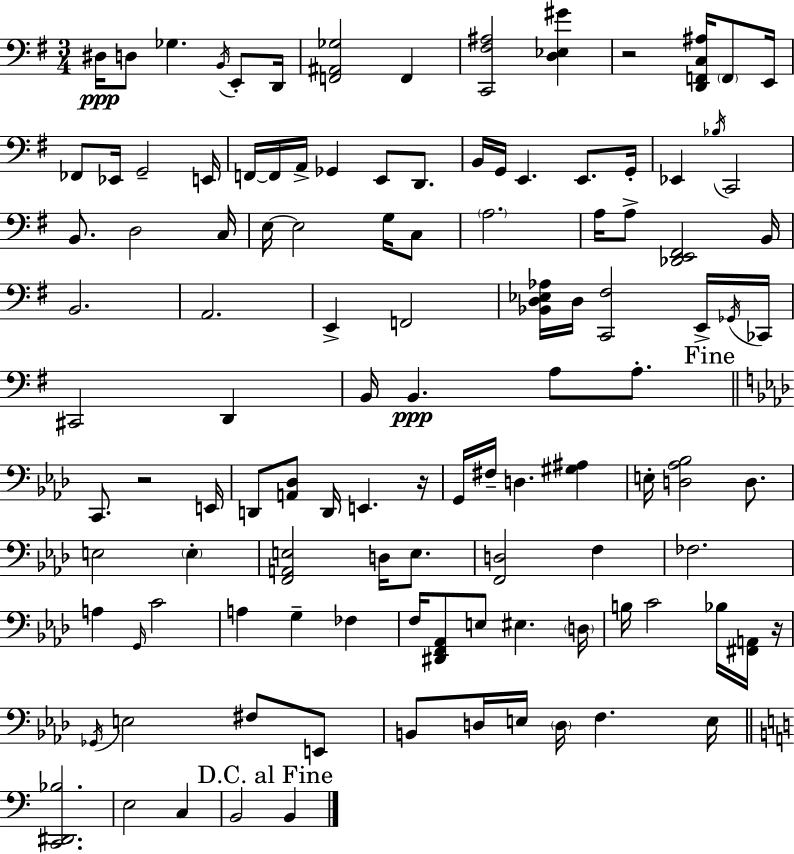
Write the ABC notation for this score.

X:1
T:
M:3/4
L:1/8
K:G clef=bass
!ppp!^D,/2 =D, _G,3 {/B,,/2} .E,, =D,,/2 | [=F,,^A,,_G,]4 =F,,2 | [C,,F,^A,]4 [D,_E,^G]2 | z4 [D,,=F,,C,^A,]/2 =F,, E,,/2 |
_F,, _E,,/2 !tenuto!G,,4 =E,,/2 | =F,,/2- =F,,/2 !accent!A,,/2 _G,,2 E,, D,,3/2 | B,,/2 G,,/2 E,,3 E,,3/2 .G,,/2 | _E,,2 {/_B,/2} C,,4 |
B,,3/2 D,4 C,/2 | E,/2- E,4 G,/2 C, | A,6 | A,/2 !accent!A, [_D,,E,,F,,]4 B,,/2 |
B,,6 | A,,6 | !accent!E,,2 =F,,4 | [_B,,D,_E,_A,]/2 D,/2 [C,,F,]4 !accent!=E,,/2 {/_G,,/2} _C,,/2 |
^C,,4 D,,2 | B,,/2 !ppp!B,,3 A, .A,3/2 "^Fine"||
K:Ab clef=bass
C,,3/2 z4 =E,,/2 | =D,, [=A,,_D,] =D,,/2 =E,,3 z/2 | G,,/2 !tenuto!^F,/2 =D,3 [^G,^A,]2 | .=E,/2 [=D,A,B,]4 =D,3/2 |
=E,4 .=E,2 | [F,,=A,,=E,]4 =D,/2 =E,3/2 | [F,,=D,]4 F,2 | _F,6 |
=A,2 {G,,/2} C4 | =A,2 !tenuto!G,2 _F,2 | F,/2 [^D,,F,,A,,] =E, ^E,3 =D,/2 | =B,/2 C4 _B,/2 [^F,,=A,,]/2 z/2 |
{/_G,,/2} =E,4 ^F, =E,, | =B,, =D,/2 =E,/2 =D,/2 F,3 =E,/2 ||
K:Am clef=bass
[C,,^D,,_B,]6 | E,4 C,2 | B,,4 B,,2 "^D.C. al Fine"|]